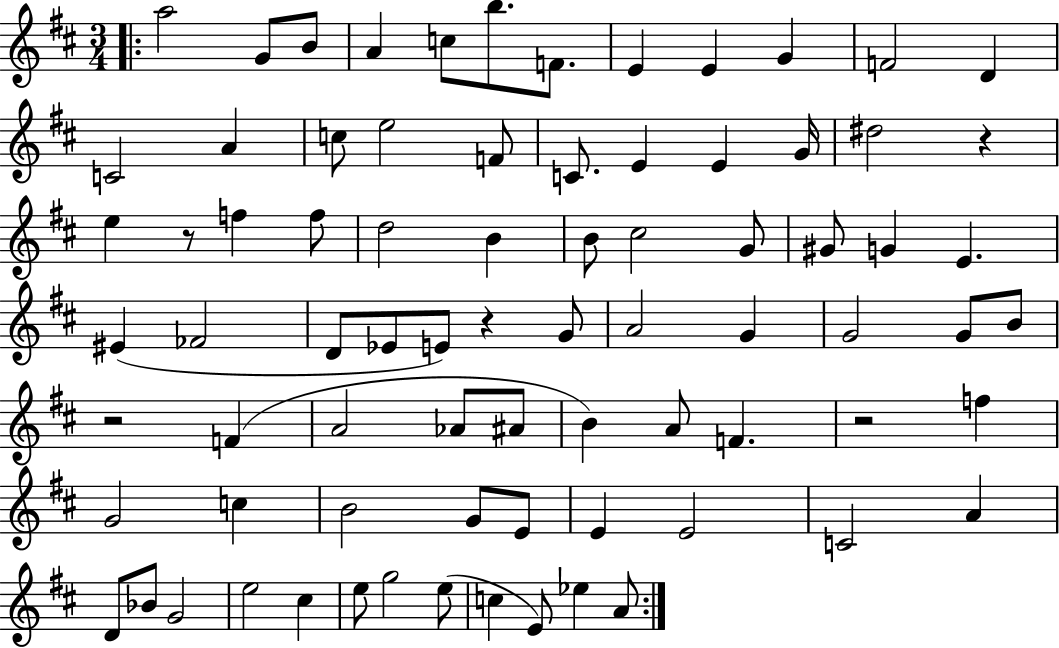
X:1
T:
M:3/4
L:1/8
K:D
|: a4 G B | A2 =c b3/2 =F3/2 | E2 E2 G2 | =F4 D2 |
=C4 A2 | =c e4 =F | =C3/2 E2 E2 G/2 | ^d4 z2 |
e2 z =f2 =f | d4 B2 | B c4 G | ^G =G2 E3 |
(^E2 _F4 | D _E =E) z2 G | A4 G2 | G4 G B |
z4 (=F2 | A4 _A ^A | B2) A =F3 | z4 =f2 |
G4 =c2 | B4 G E | E2 E4 | =C4 A2 |
D _B G4 | e4 c2 | e g4 (e | =c2 E) _e2 A :|